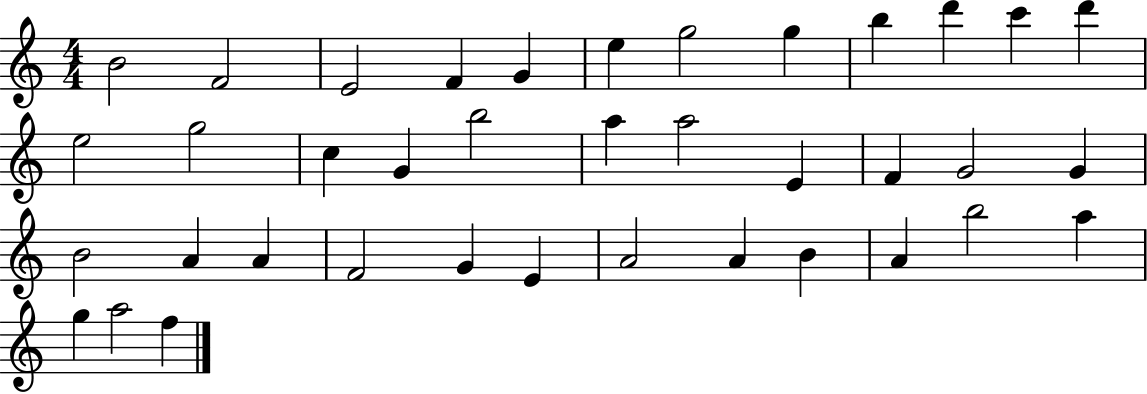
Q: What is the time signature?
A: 4/4